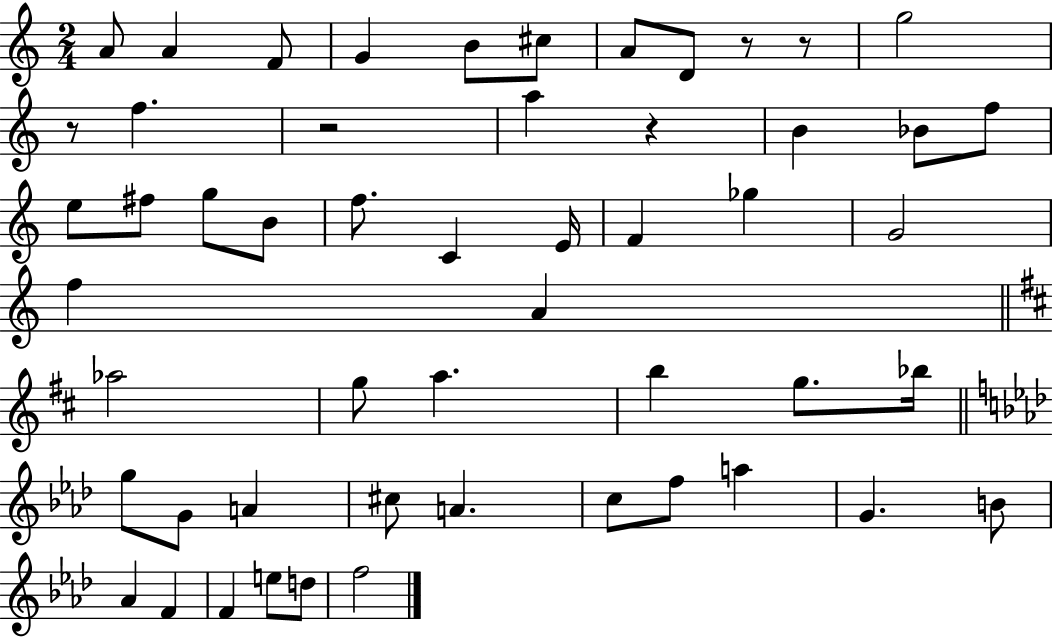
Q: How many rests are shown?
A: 5